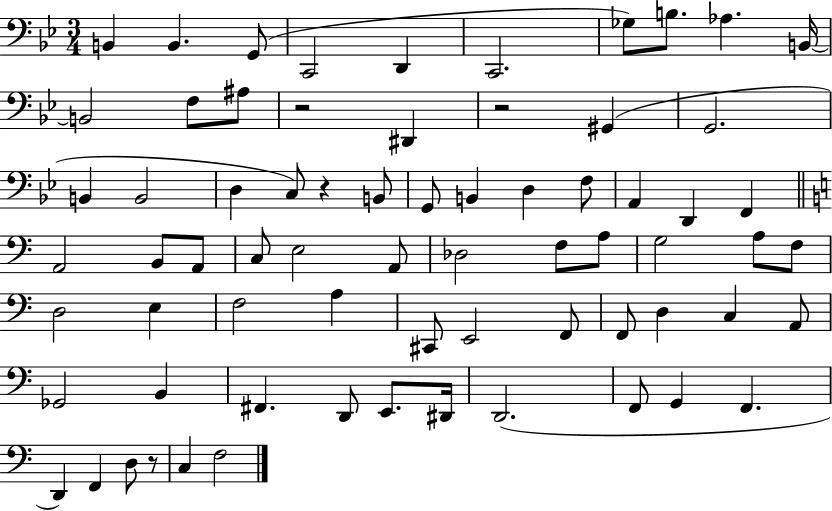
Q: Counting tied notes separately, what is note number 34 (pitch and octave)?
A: A2